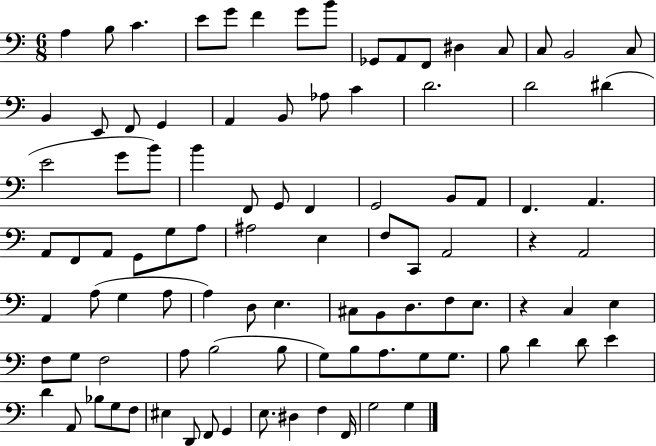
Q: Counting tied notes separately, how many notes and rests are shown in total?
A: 97